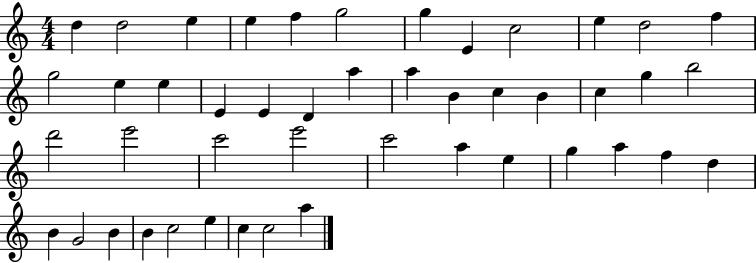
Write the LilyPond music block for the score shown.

{
  \clef treble
  \numericTimeSignature
  \time 4/4
  \key c \major
  d''4 d''2 e''4 | e''4 f''4 g''2 | g''4 e'4 c''2 | e''4 d''2 f''4 | \break g''2 e''4 e''4 | e'4 e'4 d'4 a''4 | a''4 b'4 c''4 b'4 | c''4 g''4 b''2 | \break d'''2 e'''2 | c'''2 e'''2 | c'''2 a''4 e''4 | g''4 a''4 f''4 d''4 | \break b'4 g'2 b'4 | b'4 c''2 e''4 | c''4 c''2 a''4 | \bar "|."
}